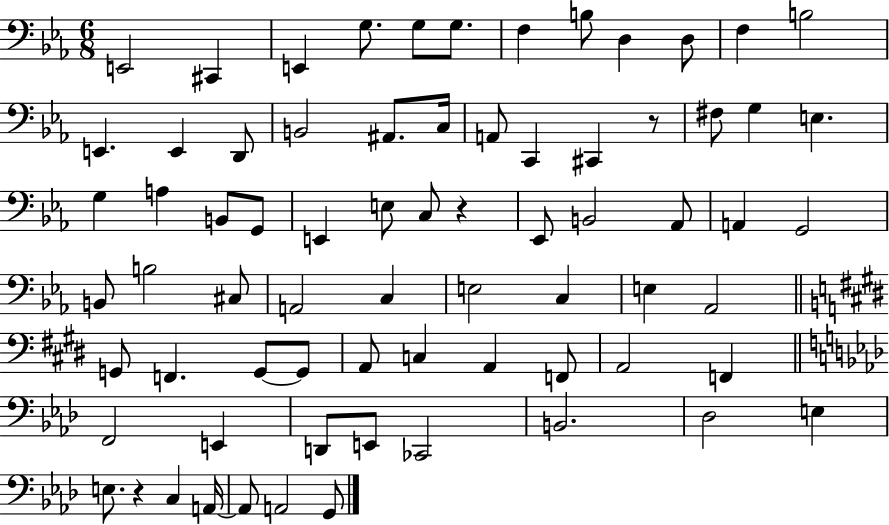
{
  \clef bass
  \numericTimeSignature
  \time 6/8
  \key ees \major
  e,2 cis,4 | e,4 g8. g8 g8. | f4 b8 d4 d8 | f4 b2 | \break e,4. e,4 d,8 | b,2 ais,8. c16 | a,8 c,4 cis,4 r8 | fis8 g4 e4. | \break g4 a4 b,8 g,8 | e,4 e8 c8 r4 | ees,8 b,2 aes,8 | a,4 g,2 | \break b,8 b2 cis8 | a,2 c4 | e2 c4 | e4 aes,2 | \break \bar "||" \break \key e \major g,8 f,4. g,8~ g,8 | a,8 c4 a,4 f,8 | a,2 f,4 | \bar "||" \break \key aes \major f,2 e,4 | d,8 e,8 ces,2 | b,2. | des2 e4 | \break e8. r4 c4 a,16~ | a,8 a,2 g,8 | \bar "|."
}